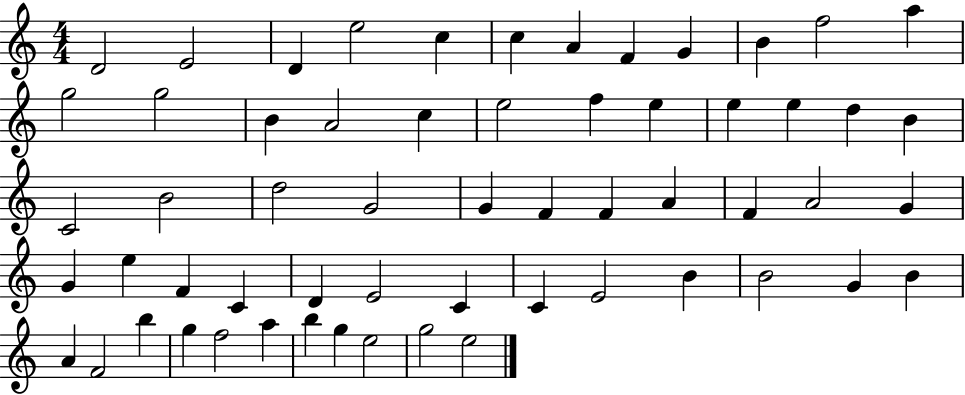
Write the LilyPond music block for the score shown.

{
  \clef treble
  \numericTimeSignature
  \time 4/4
  \key c \major
  d'2 e'2 | d'4 e''2 c''4 | c''4 a'4 f'4 g'4 | b'4 f''2 a''4 | \break g''2 g''2 | b'4 a'2 c''4 | e''2 f''4 e''4 | e''4 e''4 d''4 b'4 | \break c'2 b'2 | d''2 g'2 | g'4 f'4 f'4 a'4 | f'4 a'2 g'4 | \break g'4 e''4 f'4 c'4 | d'4 e'2 c'4 | c'4 e'2 b'4 | b'2 g'4 b'4 | \break a'4 f'2 b''4 | g''4 f''2 a''4 | b''4 g''4 e''2 | g''2 e''2 | \break \bar "|."
}